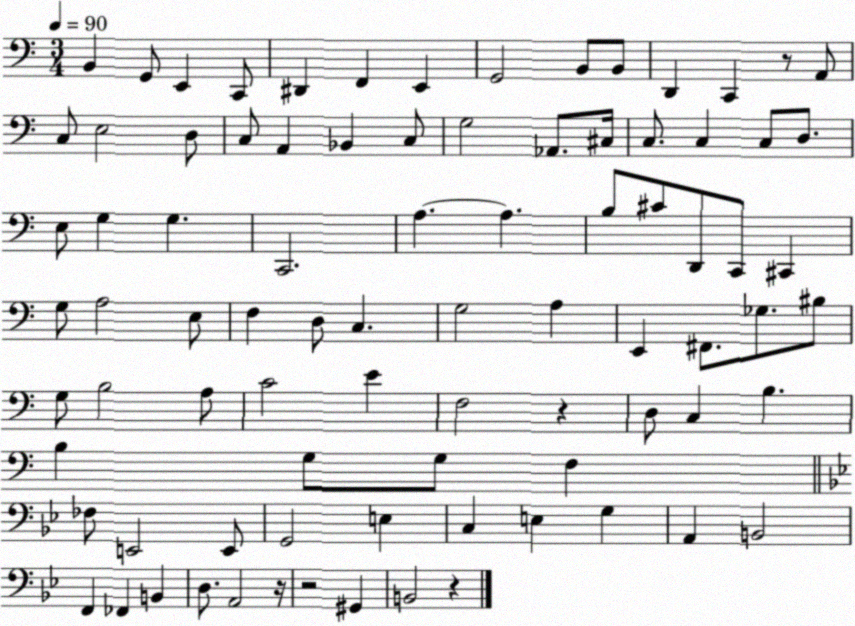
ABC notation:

X:1
T:
M:3/4
L:1/8
Q:1/4=90
K:C clef=bass
B,,2 G,, E,,2 C,, | ^D,,2 F,,2 E,,2 | G,,4 B,, B,, | D,,2 C,,2 z A,, |
C, E,4 D, | C, A,,2 _B,,2 C, | G,4 _A,,3/2 ^C,/2 | C,3/2 C,2 C, D,3/2 |
E, G,2 G,3 | C,,6 | A,3- A,3 | B, ^C D,, =C,, ^C,,2 |
G, A,4 E, | F,2 D, C,3 | G,4 A,2 | E,,2 ^F,,3/2 _G,3/2 ^B, |
G, B,4 A, | C4 E2 | F,4 z2 | D, C,2 B,3 |
B,2 G, G, F,2 ||
K:Bb clef=bass
_F, =E,,4 =E,, | G,,4 =E,2 | C,2 =E,2 G,2 | A,,2 =B,,4 |
F,,2 _F,,2 =B,,2 | D,3/2 A,,4 z/2 | z4 ^G,,2 | =B,,4 z2 |]